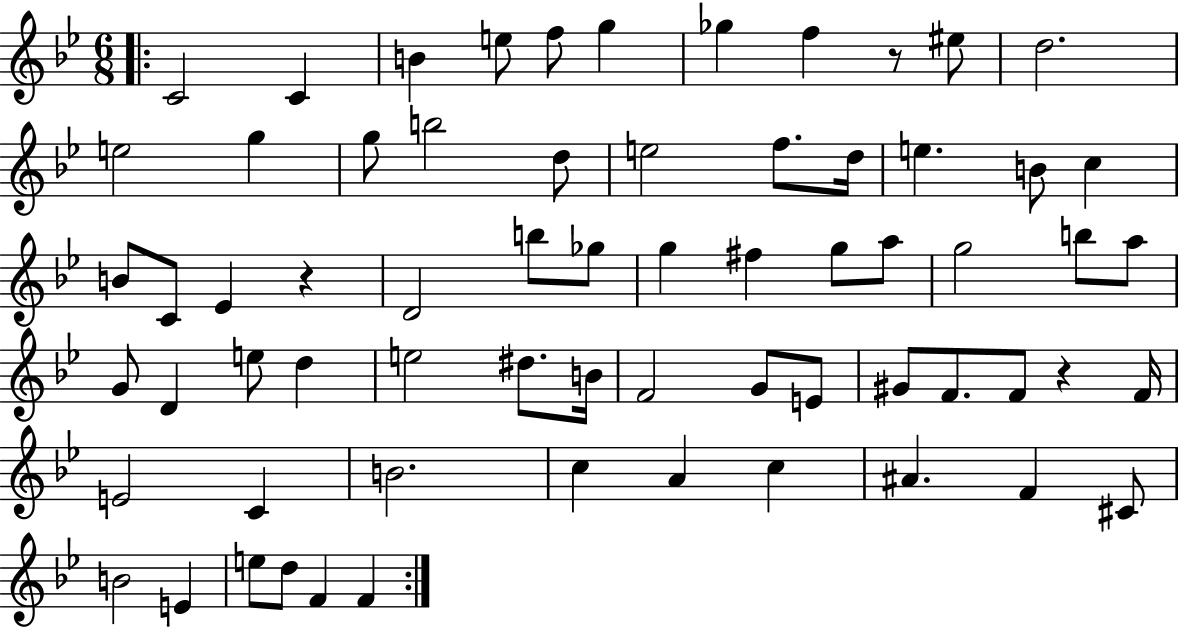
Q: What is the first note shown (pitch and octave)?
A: C4